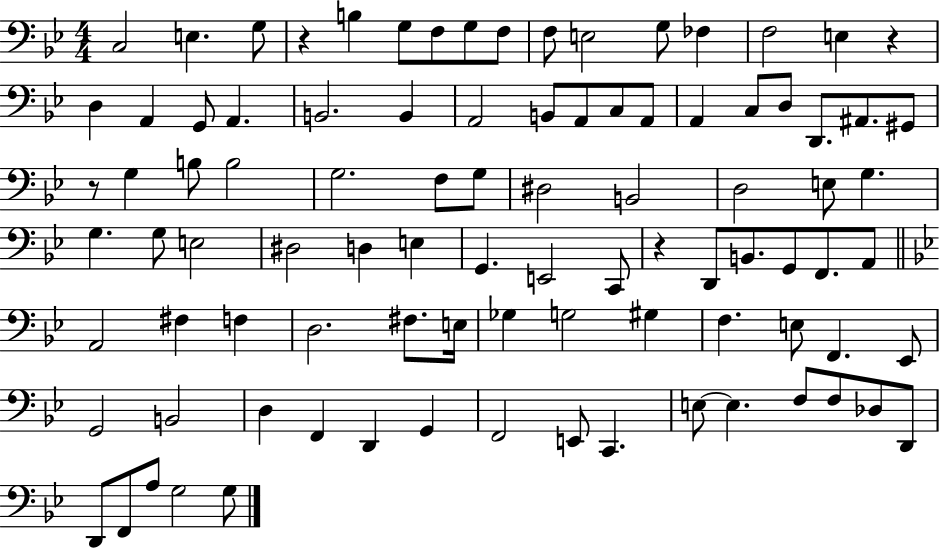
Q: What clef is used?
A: bass